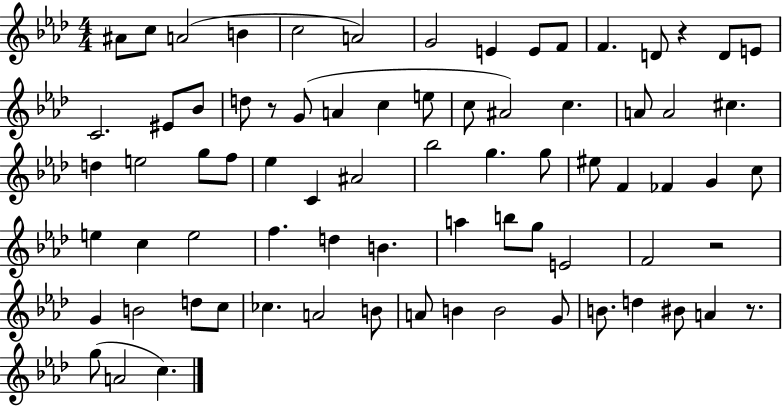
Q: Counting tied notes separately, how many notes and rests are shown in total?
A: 76